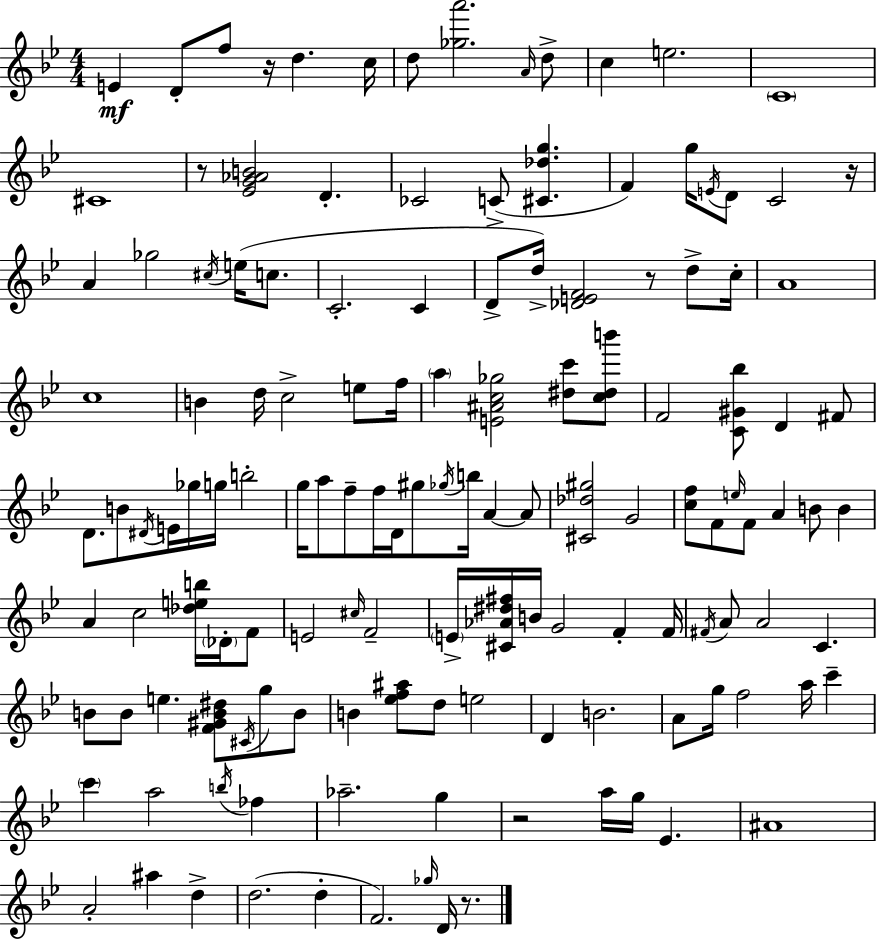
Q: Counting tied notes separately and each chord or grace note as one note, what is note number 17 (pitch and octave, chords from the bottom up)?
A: C4